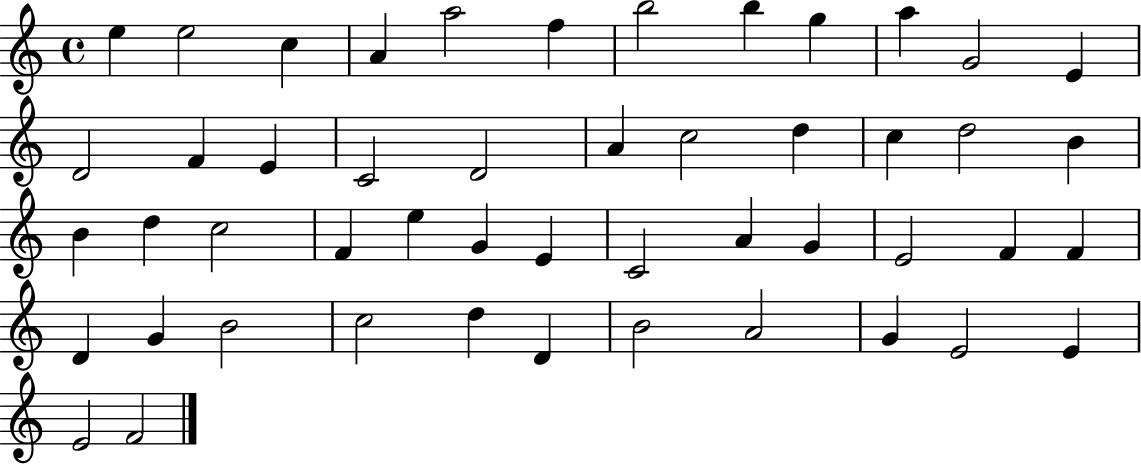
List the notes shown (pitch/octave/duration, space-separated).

E5/q E5/h C5/q A4/q A5/h F5/q B5/h B5/q G5/q A5/q G4/h E4/q D4/h F4/q E4/q C4/h D4/h A4/q C5/h D5/q C5/q D5/h B4/q B4/q D5/q C5/h F4/q E5/q G4/q E4/q C4/h A4/q G4/q E4/h F4/q F4/q D4/q G4/q B4/h C5/h D5/q D4/q B4/h A4/h G4/q E4/h E4/q E4/h F4/h